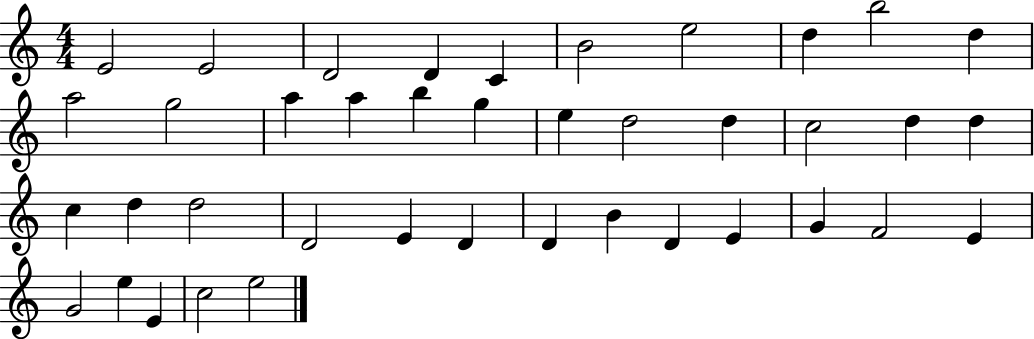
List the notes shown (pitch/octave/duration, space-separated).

E4/h E4/h D4/h D4/q C4/q B4/h E5/h D5/q B5/h D5/q A5/h G5/h A5/q A5/q B5/q G5/q E5/q D5/h D5/q C5/h D5/q D5/q C5/q D5/q D5/h D4/h E4/q D4/q D4/q B4/q D4/q E4/q G4/q F4/h E4/q G4/h E5/q E4/q C5/h E5/h